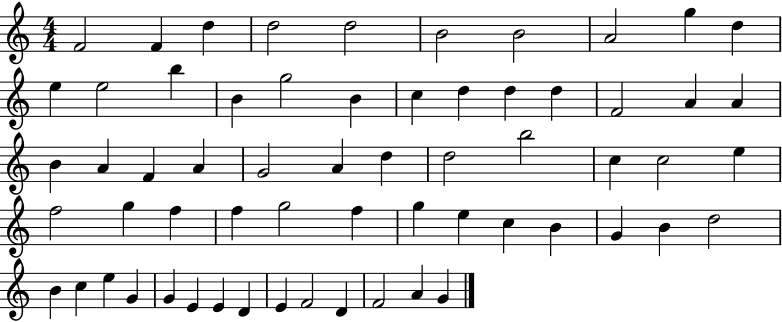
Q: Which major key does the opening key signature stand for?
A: C major